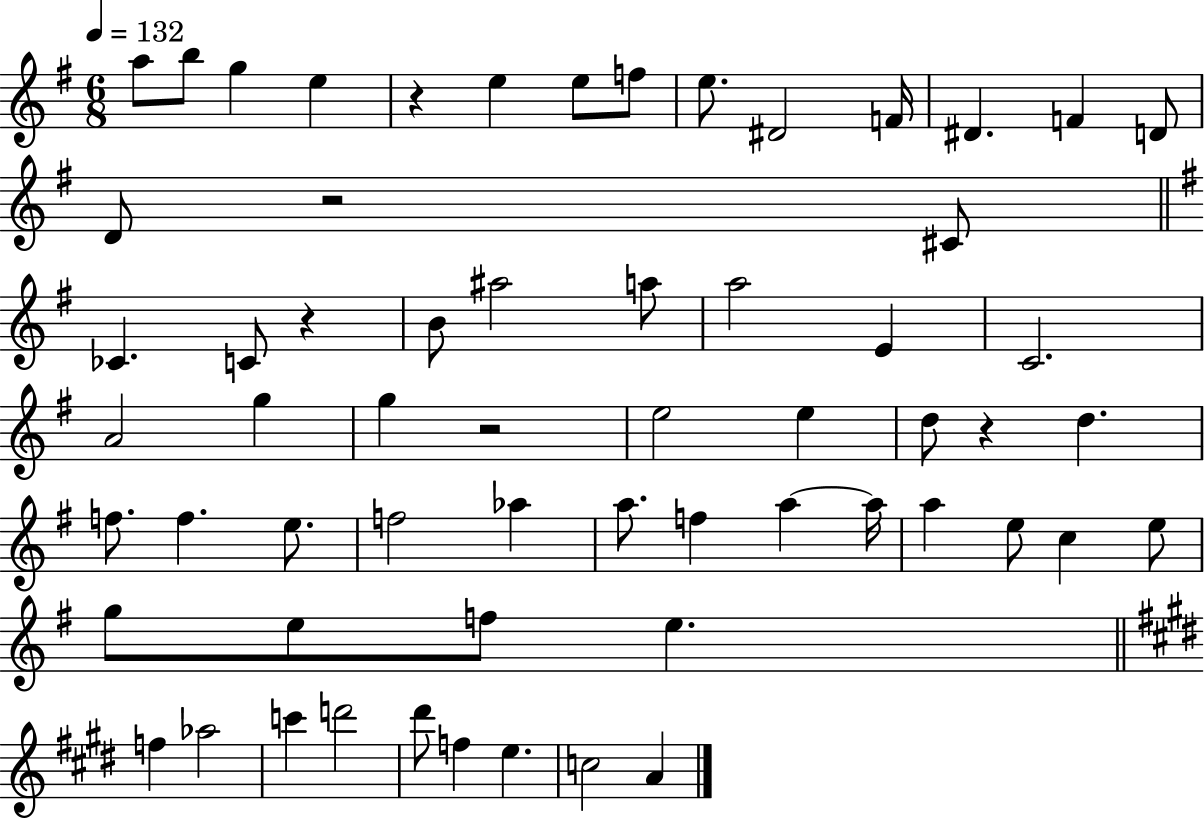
A5/e B5/e G5/q E5/q R/q E5/q E5/e F5/e E5/e. D#4/h F4/s D#4/q. F4/q D4/e D4/e R/h C#4/e Cb4/q. C4/e R/q B4/e A#5/h A5/e A5/h E4/q C4/h. A4/h G5/q G5/q R/h E5/h E5/q D5/e R/q D5/q. F5/e. F5/q. E5/e. F5/h Ab5/q A5/e. F5/q A5/q A5/s A5/q E5/e C5/q E5/e G5/e E5/e F5/e E5/q. F5/q Ab5/h C6/q D6/h D#6/e F5/q E5/q. C5/h A4/q